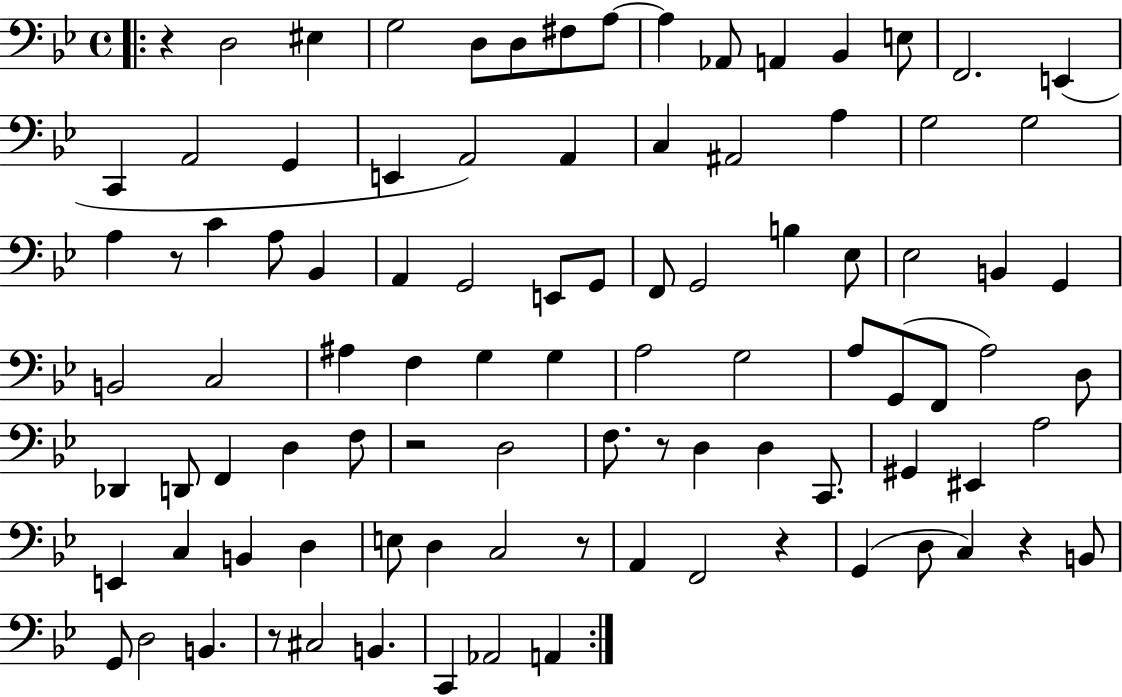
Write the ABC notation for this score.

X:1
T:
M:C
L:1/8
K:Bb clef=bass
|: z2 D,4 ^E,2 | G,4 D, D, ^F, A,- | A,2 _A,, =A,,2 B,,2 =E, | F,,6 (=E,,2 |
C,,2 A,,4 G,,2 | =E,,2 A,,4) A,,2 | C,2 ^A,,4 =A,2 | G,4 G,4 |
A,2 z C2 A, B,,2 | A,,2 G,,4 =E,, G,, | F,, G,,4 =B,2 E, | E,4 =B,,2 G,,2 |
=B,,4 C,4 | ^A,2 F,2 G,2 G,2 | A,4 G,4 | A, (G,, F,, A,4) D, |
_D,,2 =D,, F,,2 =D,2 F, | z4 D,4 | F,3/2 z D,2 D,2 C,,3/2 | ^G,,2 ^E,,2 A,4 |
=E,,2 C,2 =B,,2 D,2 | =E, D,2 C,4 z | A,,2 F,,4 z2 | (G,,2 D, C,2) z2 =B,, |
G,, D,4 =B,,3 | z ^C,4 =B,,3 | C,,2 _A,,4 =A,,2 :|